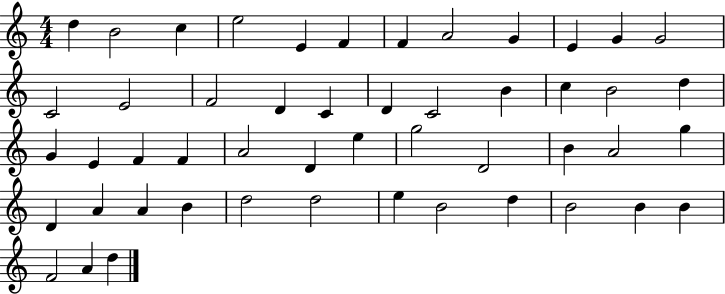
{
  \clef treble
  \numericTimeSignature
  \time 4/4
  \key c \major
  d''4 b'2 c''4 | e''2 e'4 f'4 | f'4 a'2 g'4 | e'4 g'4 g'2 | \break c'2 e'2 | f'2 d'4 c'4 | d'4 c'2 b'4 | c''4 b'2 d''4 | \break g'4 e'4 f'4 f'4 | a'2 d'4 e''4 | g''2 d'2 | b'4 a'2 g''4 | \break d'4 a'4 a'4 b'4 | d''2 d''2 | e''4 b'2 d''4 | b'2 b'4 b'4 | \break f'2 a'4 d''4 | \bar "|."
}